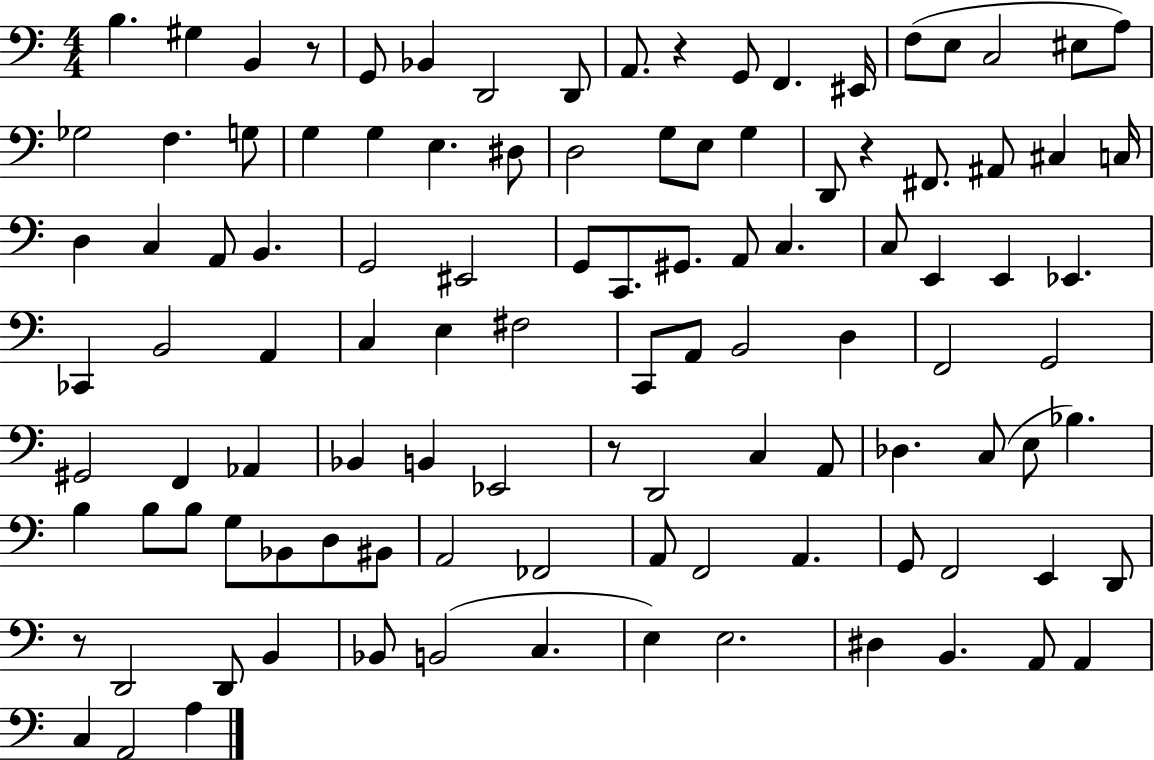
X:1
T:
M:4/4
L:1/8
K:C clef=bass
B,3 ^G,2 B,,2 z | G,, _B,,2 D,,4 D,, | A,,3/2 z2 G,, F,,3 ^E,,/2 | (F, E, C,4 ^E, A,) |
_G,4 F,3 =G, | G,2 G,2 E,3 ^D, | D,4 G, E, G,2 | D,, z2 ^F,,3/2 ^A,, ^C,2 =C,/2 |
D,2 C,2 A,, B,,3 | G,,4 ^E,,4 | G,, C,,3/2 ^G,,3/2 A,, C,3 | C, E,,2 E,,2 _E,,3 |
_C,,2 B,,4 A,,2 | C,2 E,2 ^F,4 | C,, A,, B,,4 D,2 | F,,4 G,,4 |
^G,,4 F,,2 _A,,2 | _B,,2 =B,,2 _E,,4 | z D,,4 C,2 A,, | _D,3 (C, E, _B,3) |
B,2 B, B, G, _B,, D, ^B,, | A,,4 _F,,4 | A,, F,,4 A,,3 | G,, F,,4 E,,2 D,, |
z D,,4 D,, B,,2 | _B,, (=B,,4 C,3 | E,2) E,6 | ^D,2 B,,3 A,, A,,2 |
C,2 A,,4 A,2 |]